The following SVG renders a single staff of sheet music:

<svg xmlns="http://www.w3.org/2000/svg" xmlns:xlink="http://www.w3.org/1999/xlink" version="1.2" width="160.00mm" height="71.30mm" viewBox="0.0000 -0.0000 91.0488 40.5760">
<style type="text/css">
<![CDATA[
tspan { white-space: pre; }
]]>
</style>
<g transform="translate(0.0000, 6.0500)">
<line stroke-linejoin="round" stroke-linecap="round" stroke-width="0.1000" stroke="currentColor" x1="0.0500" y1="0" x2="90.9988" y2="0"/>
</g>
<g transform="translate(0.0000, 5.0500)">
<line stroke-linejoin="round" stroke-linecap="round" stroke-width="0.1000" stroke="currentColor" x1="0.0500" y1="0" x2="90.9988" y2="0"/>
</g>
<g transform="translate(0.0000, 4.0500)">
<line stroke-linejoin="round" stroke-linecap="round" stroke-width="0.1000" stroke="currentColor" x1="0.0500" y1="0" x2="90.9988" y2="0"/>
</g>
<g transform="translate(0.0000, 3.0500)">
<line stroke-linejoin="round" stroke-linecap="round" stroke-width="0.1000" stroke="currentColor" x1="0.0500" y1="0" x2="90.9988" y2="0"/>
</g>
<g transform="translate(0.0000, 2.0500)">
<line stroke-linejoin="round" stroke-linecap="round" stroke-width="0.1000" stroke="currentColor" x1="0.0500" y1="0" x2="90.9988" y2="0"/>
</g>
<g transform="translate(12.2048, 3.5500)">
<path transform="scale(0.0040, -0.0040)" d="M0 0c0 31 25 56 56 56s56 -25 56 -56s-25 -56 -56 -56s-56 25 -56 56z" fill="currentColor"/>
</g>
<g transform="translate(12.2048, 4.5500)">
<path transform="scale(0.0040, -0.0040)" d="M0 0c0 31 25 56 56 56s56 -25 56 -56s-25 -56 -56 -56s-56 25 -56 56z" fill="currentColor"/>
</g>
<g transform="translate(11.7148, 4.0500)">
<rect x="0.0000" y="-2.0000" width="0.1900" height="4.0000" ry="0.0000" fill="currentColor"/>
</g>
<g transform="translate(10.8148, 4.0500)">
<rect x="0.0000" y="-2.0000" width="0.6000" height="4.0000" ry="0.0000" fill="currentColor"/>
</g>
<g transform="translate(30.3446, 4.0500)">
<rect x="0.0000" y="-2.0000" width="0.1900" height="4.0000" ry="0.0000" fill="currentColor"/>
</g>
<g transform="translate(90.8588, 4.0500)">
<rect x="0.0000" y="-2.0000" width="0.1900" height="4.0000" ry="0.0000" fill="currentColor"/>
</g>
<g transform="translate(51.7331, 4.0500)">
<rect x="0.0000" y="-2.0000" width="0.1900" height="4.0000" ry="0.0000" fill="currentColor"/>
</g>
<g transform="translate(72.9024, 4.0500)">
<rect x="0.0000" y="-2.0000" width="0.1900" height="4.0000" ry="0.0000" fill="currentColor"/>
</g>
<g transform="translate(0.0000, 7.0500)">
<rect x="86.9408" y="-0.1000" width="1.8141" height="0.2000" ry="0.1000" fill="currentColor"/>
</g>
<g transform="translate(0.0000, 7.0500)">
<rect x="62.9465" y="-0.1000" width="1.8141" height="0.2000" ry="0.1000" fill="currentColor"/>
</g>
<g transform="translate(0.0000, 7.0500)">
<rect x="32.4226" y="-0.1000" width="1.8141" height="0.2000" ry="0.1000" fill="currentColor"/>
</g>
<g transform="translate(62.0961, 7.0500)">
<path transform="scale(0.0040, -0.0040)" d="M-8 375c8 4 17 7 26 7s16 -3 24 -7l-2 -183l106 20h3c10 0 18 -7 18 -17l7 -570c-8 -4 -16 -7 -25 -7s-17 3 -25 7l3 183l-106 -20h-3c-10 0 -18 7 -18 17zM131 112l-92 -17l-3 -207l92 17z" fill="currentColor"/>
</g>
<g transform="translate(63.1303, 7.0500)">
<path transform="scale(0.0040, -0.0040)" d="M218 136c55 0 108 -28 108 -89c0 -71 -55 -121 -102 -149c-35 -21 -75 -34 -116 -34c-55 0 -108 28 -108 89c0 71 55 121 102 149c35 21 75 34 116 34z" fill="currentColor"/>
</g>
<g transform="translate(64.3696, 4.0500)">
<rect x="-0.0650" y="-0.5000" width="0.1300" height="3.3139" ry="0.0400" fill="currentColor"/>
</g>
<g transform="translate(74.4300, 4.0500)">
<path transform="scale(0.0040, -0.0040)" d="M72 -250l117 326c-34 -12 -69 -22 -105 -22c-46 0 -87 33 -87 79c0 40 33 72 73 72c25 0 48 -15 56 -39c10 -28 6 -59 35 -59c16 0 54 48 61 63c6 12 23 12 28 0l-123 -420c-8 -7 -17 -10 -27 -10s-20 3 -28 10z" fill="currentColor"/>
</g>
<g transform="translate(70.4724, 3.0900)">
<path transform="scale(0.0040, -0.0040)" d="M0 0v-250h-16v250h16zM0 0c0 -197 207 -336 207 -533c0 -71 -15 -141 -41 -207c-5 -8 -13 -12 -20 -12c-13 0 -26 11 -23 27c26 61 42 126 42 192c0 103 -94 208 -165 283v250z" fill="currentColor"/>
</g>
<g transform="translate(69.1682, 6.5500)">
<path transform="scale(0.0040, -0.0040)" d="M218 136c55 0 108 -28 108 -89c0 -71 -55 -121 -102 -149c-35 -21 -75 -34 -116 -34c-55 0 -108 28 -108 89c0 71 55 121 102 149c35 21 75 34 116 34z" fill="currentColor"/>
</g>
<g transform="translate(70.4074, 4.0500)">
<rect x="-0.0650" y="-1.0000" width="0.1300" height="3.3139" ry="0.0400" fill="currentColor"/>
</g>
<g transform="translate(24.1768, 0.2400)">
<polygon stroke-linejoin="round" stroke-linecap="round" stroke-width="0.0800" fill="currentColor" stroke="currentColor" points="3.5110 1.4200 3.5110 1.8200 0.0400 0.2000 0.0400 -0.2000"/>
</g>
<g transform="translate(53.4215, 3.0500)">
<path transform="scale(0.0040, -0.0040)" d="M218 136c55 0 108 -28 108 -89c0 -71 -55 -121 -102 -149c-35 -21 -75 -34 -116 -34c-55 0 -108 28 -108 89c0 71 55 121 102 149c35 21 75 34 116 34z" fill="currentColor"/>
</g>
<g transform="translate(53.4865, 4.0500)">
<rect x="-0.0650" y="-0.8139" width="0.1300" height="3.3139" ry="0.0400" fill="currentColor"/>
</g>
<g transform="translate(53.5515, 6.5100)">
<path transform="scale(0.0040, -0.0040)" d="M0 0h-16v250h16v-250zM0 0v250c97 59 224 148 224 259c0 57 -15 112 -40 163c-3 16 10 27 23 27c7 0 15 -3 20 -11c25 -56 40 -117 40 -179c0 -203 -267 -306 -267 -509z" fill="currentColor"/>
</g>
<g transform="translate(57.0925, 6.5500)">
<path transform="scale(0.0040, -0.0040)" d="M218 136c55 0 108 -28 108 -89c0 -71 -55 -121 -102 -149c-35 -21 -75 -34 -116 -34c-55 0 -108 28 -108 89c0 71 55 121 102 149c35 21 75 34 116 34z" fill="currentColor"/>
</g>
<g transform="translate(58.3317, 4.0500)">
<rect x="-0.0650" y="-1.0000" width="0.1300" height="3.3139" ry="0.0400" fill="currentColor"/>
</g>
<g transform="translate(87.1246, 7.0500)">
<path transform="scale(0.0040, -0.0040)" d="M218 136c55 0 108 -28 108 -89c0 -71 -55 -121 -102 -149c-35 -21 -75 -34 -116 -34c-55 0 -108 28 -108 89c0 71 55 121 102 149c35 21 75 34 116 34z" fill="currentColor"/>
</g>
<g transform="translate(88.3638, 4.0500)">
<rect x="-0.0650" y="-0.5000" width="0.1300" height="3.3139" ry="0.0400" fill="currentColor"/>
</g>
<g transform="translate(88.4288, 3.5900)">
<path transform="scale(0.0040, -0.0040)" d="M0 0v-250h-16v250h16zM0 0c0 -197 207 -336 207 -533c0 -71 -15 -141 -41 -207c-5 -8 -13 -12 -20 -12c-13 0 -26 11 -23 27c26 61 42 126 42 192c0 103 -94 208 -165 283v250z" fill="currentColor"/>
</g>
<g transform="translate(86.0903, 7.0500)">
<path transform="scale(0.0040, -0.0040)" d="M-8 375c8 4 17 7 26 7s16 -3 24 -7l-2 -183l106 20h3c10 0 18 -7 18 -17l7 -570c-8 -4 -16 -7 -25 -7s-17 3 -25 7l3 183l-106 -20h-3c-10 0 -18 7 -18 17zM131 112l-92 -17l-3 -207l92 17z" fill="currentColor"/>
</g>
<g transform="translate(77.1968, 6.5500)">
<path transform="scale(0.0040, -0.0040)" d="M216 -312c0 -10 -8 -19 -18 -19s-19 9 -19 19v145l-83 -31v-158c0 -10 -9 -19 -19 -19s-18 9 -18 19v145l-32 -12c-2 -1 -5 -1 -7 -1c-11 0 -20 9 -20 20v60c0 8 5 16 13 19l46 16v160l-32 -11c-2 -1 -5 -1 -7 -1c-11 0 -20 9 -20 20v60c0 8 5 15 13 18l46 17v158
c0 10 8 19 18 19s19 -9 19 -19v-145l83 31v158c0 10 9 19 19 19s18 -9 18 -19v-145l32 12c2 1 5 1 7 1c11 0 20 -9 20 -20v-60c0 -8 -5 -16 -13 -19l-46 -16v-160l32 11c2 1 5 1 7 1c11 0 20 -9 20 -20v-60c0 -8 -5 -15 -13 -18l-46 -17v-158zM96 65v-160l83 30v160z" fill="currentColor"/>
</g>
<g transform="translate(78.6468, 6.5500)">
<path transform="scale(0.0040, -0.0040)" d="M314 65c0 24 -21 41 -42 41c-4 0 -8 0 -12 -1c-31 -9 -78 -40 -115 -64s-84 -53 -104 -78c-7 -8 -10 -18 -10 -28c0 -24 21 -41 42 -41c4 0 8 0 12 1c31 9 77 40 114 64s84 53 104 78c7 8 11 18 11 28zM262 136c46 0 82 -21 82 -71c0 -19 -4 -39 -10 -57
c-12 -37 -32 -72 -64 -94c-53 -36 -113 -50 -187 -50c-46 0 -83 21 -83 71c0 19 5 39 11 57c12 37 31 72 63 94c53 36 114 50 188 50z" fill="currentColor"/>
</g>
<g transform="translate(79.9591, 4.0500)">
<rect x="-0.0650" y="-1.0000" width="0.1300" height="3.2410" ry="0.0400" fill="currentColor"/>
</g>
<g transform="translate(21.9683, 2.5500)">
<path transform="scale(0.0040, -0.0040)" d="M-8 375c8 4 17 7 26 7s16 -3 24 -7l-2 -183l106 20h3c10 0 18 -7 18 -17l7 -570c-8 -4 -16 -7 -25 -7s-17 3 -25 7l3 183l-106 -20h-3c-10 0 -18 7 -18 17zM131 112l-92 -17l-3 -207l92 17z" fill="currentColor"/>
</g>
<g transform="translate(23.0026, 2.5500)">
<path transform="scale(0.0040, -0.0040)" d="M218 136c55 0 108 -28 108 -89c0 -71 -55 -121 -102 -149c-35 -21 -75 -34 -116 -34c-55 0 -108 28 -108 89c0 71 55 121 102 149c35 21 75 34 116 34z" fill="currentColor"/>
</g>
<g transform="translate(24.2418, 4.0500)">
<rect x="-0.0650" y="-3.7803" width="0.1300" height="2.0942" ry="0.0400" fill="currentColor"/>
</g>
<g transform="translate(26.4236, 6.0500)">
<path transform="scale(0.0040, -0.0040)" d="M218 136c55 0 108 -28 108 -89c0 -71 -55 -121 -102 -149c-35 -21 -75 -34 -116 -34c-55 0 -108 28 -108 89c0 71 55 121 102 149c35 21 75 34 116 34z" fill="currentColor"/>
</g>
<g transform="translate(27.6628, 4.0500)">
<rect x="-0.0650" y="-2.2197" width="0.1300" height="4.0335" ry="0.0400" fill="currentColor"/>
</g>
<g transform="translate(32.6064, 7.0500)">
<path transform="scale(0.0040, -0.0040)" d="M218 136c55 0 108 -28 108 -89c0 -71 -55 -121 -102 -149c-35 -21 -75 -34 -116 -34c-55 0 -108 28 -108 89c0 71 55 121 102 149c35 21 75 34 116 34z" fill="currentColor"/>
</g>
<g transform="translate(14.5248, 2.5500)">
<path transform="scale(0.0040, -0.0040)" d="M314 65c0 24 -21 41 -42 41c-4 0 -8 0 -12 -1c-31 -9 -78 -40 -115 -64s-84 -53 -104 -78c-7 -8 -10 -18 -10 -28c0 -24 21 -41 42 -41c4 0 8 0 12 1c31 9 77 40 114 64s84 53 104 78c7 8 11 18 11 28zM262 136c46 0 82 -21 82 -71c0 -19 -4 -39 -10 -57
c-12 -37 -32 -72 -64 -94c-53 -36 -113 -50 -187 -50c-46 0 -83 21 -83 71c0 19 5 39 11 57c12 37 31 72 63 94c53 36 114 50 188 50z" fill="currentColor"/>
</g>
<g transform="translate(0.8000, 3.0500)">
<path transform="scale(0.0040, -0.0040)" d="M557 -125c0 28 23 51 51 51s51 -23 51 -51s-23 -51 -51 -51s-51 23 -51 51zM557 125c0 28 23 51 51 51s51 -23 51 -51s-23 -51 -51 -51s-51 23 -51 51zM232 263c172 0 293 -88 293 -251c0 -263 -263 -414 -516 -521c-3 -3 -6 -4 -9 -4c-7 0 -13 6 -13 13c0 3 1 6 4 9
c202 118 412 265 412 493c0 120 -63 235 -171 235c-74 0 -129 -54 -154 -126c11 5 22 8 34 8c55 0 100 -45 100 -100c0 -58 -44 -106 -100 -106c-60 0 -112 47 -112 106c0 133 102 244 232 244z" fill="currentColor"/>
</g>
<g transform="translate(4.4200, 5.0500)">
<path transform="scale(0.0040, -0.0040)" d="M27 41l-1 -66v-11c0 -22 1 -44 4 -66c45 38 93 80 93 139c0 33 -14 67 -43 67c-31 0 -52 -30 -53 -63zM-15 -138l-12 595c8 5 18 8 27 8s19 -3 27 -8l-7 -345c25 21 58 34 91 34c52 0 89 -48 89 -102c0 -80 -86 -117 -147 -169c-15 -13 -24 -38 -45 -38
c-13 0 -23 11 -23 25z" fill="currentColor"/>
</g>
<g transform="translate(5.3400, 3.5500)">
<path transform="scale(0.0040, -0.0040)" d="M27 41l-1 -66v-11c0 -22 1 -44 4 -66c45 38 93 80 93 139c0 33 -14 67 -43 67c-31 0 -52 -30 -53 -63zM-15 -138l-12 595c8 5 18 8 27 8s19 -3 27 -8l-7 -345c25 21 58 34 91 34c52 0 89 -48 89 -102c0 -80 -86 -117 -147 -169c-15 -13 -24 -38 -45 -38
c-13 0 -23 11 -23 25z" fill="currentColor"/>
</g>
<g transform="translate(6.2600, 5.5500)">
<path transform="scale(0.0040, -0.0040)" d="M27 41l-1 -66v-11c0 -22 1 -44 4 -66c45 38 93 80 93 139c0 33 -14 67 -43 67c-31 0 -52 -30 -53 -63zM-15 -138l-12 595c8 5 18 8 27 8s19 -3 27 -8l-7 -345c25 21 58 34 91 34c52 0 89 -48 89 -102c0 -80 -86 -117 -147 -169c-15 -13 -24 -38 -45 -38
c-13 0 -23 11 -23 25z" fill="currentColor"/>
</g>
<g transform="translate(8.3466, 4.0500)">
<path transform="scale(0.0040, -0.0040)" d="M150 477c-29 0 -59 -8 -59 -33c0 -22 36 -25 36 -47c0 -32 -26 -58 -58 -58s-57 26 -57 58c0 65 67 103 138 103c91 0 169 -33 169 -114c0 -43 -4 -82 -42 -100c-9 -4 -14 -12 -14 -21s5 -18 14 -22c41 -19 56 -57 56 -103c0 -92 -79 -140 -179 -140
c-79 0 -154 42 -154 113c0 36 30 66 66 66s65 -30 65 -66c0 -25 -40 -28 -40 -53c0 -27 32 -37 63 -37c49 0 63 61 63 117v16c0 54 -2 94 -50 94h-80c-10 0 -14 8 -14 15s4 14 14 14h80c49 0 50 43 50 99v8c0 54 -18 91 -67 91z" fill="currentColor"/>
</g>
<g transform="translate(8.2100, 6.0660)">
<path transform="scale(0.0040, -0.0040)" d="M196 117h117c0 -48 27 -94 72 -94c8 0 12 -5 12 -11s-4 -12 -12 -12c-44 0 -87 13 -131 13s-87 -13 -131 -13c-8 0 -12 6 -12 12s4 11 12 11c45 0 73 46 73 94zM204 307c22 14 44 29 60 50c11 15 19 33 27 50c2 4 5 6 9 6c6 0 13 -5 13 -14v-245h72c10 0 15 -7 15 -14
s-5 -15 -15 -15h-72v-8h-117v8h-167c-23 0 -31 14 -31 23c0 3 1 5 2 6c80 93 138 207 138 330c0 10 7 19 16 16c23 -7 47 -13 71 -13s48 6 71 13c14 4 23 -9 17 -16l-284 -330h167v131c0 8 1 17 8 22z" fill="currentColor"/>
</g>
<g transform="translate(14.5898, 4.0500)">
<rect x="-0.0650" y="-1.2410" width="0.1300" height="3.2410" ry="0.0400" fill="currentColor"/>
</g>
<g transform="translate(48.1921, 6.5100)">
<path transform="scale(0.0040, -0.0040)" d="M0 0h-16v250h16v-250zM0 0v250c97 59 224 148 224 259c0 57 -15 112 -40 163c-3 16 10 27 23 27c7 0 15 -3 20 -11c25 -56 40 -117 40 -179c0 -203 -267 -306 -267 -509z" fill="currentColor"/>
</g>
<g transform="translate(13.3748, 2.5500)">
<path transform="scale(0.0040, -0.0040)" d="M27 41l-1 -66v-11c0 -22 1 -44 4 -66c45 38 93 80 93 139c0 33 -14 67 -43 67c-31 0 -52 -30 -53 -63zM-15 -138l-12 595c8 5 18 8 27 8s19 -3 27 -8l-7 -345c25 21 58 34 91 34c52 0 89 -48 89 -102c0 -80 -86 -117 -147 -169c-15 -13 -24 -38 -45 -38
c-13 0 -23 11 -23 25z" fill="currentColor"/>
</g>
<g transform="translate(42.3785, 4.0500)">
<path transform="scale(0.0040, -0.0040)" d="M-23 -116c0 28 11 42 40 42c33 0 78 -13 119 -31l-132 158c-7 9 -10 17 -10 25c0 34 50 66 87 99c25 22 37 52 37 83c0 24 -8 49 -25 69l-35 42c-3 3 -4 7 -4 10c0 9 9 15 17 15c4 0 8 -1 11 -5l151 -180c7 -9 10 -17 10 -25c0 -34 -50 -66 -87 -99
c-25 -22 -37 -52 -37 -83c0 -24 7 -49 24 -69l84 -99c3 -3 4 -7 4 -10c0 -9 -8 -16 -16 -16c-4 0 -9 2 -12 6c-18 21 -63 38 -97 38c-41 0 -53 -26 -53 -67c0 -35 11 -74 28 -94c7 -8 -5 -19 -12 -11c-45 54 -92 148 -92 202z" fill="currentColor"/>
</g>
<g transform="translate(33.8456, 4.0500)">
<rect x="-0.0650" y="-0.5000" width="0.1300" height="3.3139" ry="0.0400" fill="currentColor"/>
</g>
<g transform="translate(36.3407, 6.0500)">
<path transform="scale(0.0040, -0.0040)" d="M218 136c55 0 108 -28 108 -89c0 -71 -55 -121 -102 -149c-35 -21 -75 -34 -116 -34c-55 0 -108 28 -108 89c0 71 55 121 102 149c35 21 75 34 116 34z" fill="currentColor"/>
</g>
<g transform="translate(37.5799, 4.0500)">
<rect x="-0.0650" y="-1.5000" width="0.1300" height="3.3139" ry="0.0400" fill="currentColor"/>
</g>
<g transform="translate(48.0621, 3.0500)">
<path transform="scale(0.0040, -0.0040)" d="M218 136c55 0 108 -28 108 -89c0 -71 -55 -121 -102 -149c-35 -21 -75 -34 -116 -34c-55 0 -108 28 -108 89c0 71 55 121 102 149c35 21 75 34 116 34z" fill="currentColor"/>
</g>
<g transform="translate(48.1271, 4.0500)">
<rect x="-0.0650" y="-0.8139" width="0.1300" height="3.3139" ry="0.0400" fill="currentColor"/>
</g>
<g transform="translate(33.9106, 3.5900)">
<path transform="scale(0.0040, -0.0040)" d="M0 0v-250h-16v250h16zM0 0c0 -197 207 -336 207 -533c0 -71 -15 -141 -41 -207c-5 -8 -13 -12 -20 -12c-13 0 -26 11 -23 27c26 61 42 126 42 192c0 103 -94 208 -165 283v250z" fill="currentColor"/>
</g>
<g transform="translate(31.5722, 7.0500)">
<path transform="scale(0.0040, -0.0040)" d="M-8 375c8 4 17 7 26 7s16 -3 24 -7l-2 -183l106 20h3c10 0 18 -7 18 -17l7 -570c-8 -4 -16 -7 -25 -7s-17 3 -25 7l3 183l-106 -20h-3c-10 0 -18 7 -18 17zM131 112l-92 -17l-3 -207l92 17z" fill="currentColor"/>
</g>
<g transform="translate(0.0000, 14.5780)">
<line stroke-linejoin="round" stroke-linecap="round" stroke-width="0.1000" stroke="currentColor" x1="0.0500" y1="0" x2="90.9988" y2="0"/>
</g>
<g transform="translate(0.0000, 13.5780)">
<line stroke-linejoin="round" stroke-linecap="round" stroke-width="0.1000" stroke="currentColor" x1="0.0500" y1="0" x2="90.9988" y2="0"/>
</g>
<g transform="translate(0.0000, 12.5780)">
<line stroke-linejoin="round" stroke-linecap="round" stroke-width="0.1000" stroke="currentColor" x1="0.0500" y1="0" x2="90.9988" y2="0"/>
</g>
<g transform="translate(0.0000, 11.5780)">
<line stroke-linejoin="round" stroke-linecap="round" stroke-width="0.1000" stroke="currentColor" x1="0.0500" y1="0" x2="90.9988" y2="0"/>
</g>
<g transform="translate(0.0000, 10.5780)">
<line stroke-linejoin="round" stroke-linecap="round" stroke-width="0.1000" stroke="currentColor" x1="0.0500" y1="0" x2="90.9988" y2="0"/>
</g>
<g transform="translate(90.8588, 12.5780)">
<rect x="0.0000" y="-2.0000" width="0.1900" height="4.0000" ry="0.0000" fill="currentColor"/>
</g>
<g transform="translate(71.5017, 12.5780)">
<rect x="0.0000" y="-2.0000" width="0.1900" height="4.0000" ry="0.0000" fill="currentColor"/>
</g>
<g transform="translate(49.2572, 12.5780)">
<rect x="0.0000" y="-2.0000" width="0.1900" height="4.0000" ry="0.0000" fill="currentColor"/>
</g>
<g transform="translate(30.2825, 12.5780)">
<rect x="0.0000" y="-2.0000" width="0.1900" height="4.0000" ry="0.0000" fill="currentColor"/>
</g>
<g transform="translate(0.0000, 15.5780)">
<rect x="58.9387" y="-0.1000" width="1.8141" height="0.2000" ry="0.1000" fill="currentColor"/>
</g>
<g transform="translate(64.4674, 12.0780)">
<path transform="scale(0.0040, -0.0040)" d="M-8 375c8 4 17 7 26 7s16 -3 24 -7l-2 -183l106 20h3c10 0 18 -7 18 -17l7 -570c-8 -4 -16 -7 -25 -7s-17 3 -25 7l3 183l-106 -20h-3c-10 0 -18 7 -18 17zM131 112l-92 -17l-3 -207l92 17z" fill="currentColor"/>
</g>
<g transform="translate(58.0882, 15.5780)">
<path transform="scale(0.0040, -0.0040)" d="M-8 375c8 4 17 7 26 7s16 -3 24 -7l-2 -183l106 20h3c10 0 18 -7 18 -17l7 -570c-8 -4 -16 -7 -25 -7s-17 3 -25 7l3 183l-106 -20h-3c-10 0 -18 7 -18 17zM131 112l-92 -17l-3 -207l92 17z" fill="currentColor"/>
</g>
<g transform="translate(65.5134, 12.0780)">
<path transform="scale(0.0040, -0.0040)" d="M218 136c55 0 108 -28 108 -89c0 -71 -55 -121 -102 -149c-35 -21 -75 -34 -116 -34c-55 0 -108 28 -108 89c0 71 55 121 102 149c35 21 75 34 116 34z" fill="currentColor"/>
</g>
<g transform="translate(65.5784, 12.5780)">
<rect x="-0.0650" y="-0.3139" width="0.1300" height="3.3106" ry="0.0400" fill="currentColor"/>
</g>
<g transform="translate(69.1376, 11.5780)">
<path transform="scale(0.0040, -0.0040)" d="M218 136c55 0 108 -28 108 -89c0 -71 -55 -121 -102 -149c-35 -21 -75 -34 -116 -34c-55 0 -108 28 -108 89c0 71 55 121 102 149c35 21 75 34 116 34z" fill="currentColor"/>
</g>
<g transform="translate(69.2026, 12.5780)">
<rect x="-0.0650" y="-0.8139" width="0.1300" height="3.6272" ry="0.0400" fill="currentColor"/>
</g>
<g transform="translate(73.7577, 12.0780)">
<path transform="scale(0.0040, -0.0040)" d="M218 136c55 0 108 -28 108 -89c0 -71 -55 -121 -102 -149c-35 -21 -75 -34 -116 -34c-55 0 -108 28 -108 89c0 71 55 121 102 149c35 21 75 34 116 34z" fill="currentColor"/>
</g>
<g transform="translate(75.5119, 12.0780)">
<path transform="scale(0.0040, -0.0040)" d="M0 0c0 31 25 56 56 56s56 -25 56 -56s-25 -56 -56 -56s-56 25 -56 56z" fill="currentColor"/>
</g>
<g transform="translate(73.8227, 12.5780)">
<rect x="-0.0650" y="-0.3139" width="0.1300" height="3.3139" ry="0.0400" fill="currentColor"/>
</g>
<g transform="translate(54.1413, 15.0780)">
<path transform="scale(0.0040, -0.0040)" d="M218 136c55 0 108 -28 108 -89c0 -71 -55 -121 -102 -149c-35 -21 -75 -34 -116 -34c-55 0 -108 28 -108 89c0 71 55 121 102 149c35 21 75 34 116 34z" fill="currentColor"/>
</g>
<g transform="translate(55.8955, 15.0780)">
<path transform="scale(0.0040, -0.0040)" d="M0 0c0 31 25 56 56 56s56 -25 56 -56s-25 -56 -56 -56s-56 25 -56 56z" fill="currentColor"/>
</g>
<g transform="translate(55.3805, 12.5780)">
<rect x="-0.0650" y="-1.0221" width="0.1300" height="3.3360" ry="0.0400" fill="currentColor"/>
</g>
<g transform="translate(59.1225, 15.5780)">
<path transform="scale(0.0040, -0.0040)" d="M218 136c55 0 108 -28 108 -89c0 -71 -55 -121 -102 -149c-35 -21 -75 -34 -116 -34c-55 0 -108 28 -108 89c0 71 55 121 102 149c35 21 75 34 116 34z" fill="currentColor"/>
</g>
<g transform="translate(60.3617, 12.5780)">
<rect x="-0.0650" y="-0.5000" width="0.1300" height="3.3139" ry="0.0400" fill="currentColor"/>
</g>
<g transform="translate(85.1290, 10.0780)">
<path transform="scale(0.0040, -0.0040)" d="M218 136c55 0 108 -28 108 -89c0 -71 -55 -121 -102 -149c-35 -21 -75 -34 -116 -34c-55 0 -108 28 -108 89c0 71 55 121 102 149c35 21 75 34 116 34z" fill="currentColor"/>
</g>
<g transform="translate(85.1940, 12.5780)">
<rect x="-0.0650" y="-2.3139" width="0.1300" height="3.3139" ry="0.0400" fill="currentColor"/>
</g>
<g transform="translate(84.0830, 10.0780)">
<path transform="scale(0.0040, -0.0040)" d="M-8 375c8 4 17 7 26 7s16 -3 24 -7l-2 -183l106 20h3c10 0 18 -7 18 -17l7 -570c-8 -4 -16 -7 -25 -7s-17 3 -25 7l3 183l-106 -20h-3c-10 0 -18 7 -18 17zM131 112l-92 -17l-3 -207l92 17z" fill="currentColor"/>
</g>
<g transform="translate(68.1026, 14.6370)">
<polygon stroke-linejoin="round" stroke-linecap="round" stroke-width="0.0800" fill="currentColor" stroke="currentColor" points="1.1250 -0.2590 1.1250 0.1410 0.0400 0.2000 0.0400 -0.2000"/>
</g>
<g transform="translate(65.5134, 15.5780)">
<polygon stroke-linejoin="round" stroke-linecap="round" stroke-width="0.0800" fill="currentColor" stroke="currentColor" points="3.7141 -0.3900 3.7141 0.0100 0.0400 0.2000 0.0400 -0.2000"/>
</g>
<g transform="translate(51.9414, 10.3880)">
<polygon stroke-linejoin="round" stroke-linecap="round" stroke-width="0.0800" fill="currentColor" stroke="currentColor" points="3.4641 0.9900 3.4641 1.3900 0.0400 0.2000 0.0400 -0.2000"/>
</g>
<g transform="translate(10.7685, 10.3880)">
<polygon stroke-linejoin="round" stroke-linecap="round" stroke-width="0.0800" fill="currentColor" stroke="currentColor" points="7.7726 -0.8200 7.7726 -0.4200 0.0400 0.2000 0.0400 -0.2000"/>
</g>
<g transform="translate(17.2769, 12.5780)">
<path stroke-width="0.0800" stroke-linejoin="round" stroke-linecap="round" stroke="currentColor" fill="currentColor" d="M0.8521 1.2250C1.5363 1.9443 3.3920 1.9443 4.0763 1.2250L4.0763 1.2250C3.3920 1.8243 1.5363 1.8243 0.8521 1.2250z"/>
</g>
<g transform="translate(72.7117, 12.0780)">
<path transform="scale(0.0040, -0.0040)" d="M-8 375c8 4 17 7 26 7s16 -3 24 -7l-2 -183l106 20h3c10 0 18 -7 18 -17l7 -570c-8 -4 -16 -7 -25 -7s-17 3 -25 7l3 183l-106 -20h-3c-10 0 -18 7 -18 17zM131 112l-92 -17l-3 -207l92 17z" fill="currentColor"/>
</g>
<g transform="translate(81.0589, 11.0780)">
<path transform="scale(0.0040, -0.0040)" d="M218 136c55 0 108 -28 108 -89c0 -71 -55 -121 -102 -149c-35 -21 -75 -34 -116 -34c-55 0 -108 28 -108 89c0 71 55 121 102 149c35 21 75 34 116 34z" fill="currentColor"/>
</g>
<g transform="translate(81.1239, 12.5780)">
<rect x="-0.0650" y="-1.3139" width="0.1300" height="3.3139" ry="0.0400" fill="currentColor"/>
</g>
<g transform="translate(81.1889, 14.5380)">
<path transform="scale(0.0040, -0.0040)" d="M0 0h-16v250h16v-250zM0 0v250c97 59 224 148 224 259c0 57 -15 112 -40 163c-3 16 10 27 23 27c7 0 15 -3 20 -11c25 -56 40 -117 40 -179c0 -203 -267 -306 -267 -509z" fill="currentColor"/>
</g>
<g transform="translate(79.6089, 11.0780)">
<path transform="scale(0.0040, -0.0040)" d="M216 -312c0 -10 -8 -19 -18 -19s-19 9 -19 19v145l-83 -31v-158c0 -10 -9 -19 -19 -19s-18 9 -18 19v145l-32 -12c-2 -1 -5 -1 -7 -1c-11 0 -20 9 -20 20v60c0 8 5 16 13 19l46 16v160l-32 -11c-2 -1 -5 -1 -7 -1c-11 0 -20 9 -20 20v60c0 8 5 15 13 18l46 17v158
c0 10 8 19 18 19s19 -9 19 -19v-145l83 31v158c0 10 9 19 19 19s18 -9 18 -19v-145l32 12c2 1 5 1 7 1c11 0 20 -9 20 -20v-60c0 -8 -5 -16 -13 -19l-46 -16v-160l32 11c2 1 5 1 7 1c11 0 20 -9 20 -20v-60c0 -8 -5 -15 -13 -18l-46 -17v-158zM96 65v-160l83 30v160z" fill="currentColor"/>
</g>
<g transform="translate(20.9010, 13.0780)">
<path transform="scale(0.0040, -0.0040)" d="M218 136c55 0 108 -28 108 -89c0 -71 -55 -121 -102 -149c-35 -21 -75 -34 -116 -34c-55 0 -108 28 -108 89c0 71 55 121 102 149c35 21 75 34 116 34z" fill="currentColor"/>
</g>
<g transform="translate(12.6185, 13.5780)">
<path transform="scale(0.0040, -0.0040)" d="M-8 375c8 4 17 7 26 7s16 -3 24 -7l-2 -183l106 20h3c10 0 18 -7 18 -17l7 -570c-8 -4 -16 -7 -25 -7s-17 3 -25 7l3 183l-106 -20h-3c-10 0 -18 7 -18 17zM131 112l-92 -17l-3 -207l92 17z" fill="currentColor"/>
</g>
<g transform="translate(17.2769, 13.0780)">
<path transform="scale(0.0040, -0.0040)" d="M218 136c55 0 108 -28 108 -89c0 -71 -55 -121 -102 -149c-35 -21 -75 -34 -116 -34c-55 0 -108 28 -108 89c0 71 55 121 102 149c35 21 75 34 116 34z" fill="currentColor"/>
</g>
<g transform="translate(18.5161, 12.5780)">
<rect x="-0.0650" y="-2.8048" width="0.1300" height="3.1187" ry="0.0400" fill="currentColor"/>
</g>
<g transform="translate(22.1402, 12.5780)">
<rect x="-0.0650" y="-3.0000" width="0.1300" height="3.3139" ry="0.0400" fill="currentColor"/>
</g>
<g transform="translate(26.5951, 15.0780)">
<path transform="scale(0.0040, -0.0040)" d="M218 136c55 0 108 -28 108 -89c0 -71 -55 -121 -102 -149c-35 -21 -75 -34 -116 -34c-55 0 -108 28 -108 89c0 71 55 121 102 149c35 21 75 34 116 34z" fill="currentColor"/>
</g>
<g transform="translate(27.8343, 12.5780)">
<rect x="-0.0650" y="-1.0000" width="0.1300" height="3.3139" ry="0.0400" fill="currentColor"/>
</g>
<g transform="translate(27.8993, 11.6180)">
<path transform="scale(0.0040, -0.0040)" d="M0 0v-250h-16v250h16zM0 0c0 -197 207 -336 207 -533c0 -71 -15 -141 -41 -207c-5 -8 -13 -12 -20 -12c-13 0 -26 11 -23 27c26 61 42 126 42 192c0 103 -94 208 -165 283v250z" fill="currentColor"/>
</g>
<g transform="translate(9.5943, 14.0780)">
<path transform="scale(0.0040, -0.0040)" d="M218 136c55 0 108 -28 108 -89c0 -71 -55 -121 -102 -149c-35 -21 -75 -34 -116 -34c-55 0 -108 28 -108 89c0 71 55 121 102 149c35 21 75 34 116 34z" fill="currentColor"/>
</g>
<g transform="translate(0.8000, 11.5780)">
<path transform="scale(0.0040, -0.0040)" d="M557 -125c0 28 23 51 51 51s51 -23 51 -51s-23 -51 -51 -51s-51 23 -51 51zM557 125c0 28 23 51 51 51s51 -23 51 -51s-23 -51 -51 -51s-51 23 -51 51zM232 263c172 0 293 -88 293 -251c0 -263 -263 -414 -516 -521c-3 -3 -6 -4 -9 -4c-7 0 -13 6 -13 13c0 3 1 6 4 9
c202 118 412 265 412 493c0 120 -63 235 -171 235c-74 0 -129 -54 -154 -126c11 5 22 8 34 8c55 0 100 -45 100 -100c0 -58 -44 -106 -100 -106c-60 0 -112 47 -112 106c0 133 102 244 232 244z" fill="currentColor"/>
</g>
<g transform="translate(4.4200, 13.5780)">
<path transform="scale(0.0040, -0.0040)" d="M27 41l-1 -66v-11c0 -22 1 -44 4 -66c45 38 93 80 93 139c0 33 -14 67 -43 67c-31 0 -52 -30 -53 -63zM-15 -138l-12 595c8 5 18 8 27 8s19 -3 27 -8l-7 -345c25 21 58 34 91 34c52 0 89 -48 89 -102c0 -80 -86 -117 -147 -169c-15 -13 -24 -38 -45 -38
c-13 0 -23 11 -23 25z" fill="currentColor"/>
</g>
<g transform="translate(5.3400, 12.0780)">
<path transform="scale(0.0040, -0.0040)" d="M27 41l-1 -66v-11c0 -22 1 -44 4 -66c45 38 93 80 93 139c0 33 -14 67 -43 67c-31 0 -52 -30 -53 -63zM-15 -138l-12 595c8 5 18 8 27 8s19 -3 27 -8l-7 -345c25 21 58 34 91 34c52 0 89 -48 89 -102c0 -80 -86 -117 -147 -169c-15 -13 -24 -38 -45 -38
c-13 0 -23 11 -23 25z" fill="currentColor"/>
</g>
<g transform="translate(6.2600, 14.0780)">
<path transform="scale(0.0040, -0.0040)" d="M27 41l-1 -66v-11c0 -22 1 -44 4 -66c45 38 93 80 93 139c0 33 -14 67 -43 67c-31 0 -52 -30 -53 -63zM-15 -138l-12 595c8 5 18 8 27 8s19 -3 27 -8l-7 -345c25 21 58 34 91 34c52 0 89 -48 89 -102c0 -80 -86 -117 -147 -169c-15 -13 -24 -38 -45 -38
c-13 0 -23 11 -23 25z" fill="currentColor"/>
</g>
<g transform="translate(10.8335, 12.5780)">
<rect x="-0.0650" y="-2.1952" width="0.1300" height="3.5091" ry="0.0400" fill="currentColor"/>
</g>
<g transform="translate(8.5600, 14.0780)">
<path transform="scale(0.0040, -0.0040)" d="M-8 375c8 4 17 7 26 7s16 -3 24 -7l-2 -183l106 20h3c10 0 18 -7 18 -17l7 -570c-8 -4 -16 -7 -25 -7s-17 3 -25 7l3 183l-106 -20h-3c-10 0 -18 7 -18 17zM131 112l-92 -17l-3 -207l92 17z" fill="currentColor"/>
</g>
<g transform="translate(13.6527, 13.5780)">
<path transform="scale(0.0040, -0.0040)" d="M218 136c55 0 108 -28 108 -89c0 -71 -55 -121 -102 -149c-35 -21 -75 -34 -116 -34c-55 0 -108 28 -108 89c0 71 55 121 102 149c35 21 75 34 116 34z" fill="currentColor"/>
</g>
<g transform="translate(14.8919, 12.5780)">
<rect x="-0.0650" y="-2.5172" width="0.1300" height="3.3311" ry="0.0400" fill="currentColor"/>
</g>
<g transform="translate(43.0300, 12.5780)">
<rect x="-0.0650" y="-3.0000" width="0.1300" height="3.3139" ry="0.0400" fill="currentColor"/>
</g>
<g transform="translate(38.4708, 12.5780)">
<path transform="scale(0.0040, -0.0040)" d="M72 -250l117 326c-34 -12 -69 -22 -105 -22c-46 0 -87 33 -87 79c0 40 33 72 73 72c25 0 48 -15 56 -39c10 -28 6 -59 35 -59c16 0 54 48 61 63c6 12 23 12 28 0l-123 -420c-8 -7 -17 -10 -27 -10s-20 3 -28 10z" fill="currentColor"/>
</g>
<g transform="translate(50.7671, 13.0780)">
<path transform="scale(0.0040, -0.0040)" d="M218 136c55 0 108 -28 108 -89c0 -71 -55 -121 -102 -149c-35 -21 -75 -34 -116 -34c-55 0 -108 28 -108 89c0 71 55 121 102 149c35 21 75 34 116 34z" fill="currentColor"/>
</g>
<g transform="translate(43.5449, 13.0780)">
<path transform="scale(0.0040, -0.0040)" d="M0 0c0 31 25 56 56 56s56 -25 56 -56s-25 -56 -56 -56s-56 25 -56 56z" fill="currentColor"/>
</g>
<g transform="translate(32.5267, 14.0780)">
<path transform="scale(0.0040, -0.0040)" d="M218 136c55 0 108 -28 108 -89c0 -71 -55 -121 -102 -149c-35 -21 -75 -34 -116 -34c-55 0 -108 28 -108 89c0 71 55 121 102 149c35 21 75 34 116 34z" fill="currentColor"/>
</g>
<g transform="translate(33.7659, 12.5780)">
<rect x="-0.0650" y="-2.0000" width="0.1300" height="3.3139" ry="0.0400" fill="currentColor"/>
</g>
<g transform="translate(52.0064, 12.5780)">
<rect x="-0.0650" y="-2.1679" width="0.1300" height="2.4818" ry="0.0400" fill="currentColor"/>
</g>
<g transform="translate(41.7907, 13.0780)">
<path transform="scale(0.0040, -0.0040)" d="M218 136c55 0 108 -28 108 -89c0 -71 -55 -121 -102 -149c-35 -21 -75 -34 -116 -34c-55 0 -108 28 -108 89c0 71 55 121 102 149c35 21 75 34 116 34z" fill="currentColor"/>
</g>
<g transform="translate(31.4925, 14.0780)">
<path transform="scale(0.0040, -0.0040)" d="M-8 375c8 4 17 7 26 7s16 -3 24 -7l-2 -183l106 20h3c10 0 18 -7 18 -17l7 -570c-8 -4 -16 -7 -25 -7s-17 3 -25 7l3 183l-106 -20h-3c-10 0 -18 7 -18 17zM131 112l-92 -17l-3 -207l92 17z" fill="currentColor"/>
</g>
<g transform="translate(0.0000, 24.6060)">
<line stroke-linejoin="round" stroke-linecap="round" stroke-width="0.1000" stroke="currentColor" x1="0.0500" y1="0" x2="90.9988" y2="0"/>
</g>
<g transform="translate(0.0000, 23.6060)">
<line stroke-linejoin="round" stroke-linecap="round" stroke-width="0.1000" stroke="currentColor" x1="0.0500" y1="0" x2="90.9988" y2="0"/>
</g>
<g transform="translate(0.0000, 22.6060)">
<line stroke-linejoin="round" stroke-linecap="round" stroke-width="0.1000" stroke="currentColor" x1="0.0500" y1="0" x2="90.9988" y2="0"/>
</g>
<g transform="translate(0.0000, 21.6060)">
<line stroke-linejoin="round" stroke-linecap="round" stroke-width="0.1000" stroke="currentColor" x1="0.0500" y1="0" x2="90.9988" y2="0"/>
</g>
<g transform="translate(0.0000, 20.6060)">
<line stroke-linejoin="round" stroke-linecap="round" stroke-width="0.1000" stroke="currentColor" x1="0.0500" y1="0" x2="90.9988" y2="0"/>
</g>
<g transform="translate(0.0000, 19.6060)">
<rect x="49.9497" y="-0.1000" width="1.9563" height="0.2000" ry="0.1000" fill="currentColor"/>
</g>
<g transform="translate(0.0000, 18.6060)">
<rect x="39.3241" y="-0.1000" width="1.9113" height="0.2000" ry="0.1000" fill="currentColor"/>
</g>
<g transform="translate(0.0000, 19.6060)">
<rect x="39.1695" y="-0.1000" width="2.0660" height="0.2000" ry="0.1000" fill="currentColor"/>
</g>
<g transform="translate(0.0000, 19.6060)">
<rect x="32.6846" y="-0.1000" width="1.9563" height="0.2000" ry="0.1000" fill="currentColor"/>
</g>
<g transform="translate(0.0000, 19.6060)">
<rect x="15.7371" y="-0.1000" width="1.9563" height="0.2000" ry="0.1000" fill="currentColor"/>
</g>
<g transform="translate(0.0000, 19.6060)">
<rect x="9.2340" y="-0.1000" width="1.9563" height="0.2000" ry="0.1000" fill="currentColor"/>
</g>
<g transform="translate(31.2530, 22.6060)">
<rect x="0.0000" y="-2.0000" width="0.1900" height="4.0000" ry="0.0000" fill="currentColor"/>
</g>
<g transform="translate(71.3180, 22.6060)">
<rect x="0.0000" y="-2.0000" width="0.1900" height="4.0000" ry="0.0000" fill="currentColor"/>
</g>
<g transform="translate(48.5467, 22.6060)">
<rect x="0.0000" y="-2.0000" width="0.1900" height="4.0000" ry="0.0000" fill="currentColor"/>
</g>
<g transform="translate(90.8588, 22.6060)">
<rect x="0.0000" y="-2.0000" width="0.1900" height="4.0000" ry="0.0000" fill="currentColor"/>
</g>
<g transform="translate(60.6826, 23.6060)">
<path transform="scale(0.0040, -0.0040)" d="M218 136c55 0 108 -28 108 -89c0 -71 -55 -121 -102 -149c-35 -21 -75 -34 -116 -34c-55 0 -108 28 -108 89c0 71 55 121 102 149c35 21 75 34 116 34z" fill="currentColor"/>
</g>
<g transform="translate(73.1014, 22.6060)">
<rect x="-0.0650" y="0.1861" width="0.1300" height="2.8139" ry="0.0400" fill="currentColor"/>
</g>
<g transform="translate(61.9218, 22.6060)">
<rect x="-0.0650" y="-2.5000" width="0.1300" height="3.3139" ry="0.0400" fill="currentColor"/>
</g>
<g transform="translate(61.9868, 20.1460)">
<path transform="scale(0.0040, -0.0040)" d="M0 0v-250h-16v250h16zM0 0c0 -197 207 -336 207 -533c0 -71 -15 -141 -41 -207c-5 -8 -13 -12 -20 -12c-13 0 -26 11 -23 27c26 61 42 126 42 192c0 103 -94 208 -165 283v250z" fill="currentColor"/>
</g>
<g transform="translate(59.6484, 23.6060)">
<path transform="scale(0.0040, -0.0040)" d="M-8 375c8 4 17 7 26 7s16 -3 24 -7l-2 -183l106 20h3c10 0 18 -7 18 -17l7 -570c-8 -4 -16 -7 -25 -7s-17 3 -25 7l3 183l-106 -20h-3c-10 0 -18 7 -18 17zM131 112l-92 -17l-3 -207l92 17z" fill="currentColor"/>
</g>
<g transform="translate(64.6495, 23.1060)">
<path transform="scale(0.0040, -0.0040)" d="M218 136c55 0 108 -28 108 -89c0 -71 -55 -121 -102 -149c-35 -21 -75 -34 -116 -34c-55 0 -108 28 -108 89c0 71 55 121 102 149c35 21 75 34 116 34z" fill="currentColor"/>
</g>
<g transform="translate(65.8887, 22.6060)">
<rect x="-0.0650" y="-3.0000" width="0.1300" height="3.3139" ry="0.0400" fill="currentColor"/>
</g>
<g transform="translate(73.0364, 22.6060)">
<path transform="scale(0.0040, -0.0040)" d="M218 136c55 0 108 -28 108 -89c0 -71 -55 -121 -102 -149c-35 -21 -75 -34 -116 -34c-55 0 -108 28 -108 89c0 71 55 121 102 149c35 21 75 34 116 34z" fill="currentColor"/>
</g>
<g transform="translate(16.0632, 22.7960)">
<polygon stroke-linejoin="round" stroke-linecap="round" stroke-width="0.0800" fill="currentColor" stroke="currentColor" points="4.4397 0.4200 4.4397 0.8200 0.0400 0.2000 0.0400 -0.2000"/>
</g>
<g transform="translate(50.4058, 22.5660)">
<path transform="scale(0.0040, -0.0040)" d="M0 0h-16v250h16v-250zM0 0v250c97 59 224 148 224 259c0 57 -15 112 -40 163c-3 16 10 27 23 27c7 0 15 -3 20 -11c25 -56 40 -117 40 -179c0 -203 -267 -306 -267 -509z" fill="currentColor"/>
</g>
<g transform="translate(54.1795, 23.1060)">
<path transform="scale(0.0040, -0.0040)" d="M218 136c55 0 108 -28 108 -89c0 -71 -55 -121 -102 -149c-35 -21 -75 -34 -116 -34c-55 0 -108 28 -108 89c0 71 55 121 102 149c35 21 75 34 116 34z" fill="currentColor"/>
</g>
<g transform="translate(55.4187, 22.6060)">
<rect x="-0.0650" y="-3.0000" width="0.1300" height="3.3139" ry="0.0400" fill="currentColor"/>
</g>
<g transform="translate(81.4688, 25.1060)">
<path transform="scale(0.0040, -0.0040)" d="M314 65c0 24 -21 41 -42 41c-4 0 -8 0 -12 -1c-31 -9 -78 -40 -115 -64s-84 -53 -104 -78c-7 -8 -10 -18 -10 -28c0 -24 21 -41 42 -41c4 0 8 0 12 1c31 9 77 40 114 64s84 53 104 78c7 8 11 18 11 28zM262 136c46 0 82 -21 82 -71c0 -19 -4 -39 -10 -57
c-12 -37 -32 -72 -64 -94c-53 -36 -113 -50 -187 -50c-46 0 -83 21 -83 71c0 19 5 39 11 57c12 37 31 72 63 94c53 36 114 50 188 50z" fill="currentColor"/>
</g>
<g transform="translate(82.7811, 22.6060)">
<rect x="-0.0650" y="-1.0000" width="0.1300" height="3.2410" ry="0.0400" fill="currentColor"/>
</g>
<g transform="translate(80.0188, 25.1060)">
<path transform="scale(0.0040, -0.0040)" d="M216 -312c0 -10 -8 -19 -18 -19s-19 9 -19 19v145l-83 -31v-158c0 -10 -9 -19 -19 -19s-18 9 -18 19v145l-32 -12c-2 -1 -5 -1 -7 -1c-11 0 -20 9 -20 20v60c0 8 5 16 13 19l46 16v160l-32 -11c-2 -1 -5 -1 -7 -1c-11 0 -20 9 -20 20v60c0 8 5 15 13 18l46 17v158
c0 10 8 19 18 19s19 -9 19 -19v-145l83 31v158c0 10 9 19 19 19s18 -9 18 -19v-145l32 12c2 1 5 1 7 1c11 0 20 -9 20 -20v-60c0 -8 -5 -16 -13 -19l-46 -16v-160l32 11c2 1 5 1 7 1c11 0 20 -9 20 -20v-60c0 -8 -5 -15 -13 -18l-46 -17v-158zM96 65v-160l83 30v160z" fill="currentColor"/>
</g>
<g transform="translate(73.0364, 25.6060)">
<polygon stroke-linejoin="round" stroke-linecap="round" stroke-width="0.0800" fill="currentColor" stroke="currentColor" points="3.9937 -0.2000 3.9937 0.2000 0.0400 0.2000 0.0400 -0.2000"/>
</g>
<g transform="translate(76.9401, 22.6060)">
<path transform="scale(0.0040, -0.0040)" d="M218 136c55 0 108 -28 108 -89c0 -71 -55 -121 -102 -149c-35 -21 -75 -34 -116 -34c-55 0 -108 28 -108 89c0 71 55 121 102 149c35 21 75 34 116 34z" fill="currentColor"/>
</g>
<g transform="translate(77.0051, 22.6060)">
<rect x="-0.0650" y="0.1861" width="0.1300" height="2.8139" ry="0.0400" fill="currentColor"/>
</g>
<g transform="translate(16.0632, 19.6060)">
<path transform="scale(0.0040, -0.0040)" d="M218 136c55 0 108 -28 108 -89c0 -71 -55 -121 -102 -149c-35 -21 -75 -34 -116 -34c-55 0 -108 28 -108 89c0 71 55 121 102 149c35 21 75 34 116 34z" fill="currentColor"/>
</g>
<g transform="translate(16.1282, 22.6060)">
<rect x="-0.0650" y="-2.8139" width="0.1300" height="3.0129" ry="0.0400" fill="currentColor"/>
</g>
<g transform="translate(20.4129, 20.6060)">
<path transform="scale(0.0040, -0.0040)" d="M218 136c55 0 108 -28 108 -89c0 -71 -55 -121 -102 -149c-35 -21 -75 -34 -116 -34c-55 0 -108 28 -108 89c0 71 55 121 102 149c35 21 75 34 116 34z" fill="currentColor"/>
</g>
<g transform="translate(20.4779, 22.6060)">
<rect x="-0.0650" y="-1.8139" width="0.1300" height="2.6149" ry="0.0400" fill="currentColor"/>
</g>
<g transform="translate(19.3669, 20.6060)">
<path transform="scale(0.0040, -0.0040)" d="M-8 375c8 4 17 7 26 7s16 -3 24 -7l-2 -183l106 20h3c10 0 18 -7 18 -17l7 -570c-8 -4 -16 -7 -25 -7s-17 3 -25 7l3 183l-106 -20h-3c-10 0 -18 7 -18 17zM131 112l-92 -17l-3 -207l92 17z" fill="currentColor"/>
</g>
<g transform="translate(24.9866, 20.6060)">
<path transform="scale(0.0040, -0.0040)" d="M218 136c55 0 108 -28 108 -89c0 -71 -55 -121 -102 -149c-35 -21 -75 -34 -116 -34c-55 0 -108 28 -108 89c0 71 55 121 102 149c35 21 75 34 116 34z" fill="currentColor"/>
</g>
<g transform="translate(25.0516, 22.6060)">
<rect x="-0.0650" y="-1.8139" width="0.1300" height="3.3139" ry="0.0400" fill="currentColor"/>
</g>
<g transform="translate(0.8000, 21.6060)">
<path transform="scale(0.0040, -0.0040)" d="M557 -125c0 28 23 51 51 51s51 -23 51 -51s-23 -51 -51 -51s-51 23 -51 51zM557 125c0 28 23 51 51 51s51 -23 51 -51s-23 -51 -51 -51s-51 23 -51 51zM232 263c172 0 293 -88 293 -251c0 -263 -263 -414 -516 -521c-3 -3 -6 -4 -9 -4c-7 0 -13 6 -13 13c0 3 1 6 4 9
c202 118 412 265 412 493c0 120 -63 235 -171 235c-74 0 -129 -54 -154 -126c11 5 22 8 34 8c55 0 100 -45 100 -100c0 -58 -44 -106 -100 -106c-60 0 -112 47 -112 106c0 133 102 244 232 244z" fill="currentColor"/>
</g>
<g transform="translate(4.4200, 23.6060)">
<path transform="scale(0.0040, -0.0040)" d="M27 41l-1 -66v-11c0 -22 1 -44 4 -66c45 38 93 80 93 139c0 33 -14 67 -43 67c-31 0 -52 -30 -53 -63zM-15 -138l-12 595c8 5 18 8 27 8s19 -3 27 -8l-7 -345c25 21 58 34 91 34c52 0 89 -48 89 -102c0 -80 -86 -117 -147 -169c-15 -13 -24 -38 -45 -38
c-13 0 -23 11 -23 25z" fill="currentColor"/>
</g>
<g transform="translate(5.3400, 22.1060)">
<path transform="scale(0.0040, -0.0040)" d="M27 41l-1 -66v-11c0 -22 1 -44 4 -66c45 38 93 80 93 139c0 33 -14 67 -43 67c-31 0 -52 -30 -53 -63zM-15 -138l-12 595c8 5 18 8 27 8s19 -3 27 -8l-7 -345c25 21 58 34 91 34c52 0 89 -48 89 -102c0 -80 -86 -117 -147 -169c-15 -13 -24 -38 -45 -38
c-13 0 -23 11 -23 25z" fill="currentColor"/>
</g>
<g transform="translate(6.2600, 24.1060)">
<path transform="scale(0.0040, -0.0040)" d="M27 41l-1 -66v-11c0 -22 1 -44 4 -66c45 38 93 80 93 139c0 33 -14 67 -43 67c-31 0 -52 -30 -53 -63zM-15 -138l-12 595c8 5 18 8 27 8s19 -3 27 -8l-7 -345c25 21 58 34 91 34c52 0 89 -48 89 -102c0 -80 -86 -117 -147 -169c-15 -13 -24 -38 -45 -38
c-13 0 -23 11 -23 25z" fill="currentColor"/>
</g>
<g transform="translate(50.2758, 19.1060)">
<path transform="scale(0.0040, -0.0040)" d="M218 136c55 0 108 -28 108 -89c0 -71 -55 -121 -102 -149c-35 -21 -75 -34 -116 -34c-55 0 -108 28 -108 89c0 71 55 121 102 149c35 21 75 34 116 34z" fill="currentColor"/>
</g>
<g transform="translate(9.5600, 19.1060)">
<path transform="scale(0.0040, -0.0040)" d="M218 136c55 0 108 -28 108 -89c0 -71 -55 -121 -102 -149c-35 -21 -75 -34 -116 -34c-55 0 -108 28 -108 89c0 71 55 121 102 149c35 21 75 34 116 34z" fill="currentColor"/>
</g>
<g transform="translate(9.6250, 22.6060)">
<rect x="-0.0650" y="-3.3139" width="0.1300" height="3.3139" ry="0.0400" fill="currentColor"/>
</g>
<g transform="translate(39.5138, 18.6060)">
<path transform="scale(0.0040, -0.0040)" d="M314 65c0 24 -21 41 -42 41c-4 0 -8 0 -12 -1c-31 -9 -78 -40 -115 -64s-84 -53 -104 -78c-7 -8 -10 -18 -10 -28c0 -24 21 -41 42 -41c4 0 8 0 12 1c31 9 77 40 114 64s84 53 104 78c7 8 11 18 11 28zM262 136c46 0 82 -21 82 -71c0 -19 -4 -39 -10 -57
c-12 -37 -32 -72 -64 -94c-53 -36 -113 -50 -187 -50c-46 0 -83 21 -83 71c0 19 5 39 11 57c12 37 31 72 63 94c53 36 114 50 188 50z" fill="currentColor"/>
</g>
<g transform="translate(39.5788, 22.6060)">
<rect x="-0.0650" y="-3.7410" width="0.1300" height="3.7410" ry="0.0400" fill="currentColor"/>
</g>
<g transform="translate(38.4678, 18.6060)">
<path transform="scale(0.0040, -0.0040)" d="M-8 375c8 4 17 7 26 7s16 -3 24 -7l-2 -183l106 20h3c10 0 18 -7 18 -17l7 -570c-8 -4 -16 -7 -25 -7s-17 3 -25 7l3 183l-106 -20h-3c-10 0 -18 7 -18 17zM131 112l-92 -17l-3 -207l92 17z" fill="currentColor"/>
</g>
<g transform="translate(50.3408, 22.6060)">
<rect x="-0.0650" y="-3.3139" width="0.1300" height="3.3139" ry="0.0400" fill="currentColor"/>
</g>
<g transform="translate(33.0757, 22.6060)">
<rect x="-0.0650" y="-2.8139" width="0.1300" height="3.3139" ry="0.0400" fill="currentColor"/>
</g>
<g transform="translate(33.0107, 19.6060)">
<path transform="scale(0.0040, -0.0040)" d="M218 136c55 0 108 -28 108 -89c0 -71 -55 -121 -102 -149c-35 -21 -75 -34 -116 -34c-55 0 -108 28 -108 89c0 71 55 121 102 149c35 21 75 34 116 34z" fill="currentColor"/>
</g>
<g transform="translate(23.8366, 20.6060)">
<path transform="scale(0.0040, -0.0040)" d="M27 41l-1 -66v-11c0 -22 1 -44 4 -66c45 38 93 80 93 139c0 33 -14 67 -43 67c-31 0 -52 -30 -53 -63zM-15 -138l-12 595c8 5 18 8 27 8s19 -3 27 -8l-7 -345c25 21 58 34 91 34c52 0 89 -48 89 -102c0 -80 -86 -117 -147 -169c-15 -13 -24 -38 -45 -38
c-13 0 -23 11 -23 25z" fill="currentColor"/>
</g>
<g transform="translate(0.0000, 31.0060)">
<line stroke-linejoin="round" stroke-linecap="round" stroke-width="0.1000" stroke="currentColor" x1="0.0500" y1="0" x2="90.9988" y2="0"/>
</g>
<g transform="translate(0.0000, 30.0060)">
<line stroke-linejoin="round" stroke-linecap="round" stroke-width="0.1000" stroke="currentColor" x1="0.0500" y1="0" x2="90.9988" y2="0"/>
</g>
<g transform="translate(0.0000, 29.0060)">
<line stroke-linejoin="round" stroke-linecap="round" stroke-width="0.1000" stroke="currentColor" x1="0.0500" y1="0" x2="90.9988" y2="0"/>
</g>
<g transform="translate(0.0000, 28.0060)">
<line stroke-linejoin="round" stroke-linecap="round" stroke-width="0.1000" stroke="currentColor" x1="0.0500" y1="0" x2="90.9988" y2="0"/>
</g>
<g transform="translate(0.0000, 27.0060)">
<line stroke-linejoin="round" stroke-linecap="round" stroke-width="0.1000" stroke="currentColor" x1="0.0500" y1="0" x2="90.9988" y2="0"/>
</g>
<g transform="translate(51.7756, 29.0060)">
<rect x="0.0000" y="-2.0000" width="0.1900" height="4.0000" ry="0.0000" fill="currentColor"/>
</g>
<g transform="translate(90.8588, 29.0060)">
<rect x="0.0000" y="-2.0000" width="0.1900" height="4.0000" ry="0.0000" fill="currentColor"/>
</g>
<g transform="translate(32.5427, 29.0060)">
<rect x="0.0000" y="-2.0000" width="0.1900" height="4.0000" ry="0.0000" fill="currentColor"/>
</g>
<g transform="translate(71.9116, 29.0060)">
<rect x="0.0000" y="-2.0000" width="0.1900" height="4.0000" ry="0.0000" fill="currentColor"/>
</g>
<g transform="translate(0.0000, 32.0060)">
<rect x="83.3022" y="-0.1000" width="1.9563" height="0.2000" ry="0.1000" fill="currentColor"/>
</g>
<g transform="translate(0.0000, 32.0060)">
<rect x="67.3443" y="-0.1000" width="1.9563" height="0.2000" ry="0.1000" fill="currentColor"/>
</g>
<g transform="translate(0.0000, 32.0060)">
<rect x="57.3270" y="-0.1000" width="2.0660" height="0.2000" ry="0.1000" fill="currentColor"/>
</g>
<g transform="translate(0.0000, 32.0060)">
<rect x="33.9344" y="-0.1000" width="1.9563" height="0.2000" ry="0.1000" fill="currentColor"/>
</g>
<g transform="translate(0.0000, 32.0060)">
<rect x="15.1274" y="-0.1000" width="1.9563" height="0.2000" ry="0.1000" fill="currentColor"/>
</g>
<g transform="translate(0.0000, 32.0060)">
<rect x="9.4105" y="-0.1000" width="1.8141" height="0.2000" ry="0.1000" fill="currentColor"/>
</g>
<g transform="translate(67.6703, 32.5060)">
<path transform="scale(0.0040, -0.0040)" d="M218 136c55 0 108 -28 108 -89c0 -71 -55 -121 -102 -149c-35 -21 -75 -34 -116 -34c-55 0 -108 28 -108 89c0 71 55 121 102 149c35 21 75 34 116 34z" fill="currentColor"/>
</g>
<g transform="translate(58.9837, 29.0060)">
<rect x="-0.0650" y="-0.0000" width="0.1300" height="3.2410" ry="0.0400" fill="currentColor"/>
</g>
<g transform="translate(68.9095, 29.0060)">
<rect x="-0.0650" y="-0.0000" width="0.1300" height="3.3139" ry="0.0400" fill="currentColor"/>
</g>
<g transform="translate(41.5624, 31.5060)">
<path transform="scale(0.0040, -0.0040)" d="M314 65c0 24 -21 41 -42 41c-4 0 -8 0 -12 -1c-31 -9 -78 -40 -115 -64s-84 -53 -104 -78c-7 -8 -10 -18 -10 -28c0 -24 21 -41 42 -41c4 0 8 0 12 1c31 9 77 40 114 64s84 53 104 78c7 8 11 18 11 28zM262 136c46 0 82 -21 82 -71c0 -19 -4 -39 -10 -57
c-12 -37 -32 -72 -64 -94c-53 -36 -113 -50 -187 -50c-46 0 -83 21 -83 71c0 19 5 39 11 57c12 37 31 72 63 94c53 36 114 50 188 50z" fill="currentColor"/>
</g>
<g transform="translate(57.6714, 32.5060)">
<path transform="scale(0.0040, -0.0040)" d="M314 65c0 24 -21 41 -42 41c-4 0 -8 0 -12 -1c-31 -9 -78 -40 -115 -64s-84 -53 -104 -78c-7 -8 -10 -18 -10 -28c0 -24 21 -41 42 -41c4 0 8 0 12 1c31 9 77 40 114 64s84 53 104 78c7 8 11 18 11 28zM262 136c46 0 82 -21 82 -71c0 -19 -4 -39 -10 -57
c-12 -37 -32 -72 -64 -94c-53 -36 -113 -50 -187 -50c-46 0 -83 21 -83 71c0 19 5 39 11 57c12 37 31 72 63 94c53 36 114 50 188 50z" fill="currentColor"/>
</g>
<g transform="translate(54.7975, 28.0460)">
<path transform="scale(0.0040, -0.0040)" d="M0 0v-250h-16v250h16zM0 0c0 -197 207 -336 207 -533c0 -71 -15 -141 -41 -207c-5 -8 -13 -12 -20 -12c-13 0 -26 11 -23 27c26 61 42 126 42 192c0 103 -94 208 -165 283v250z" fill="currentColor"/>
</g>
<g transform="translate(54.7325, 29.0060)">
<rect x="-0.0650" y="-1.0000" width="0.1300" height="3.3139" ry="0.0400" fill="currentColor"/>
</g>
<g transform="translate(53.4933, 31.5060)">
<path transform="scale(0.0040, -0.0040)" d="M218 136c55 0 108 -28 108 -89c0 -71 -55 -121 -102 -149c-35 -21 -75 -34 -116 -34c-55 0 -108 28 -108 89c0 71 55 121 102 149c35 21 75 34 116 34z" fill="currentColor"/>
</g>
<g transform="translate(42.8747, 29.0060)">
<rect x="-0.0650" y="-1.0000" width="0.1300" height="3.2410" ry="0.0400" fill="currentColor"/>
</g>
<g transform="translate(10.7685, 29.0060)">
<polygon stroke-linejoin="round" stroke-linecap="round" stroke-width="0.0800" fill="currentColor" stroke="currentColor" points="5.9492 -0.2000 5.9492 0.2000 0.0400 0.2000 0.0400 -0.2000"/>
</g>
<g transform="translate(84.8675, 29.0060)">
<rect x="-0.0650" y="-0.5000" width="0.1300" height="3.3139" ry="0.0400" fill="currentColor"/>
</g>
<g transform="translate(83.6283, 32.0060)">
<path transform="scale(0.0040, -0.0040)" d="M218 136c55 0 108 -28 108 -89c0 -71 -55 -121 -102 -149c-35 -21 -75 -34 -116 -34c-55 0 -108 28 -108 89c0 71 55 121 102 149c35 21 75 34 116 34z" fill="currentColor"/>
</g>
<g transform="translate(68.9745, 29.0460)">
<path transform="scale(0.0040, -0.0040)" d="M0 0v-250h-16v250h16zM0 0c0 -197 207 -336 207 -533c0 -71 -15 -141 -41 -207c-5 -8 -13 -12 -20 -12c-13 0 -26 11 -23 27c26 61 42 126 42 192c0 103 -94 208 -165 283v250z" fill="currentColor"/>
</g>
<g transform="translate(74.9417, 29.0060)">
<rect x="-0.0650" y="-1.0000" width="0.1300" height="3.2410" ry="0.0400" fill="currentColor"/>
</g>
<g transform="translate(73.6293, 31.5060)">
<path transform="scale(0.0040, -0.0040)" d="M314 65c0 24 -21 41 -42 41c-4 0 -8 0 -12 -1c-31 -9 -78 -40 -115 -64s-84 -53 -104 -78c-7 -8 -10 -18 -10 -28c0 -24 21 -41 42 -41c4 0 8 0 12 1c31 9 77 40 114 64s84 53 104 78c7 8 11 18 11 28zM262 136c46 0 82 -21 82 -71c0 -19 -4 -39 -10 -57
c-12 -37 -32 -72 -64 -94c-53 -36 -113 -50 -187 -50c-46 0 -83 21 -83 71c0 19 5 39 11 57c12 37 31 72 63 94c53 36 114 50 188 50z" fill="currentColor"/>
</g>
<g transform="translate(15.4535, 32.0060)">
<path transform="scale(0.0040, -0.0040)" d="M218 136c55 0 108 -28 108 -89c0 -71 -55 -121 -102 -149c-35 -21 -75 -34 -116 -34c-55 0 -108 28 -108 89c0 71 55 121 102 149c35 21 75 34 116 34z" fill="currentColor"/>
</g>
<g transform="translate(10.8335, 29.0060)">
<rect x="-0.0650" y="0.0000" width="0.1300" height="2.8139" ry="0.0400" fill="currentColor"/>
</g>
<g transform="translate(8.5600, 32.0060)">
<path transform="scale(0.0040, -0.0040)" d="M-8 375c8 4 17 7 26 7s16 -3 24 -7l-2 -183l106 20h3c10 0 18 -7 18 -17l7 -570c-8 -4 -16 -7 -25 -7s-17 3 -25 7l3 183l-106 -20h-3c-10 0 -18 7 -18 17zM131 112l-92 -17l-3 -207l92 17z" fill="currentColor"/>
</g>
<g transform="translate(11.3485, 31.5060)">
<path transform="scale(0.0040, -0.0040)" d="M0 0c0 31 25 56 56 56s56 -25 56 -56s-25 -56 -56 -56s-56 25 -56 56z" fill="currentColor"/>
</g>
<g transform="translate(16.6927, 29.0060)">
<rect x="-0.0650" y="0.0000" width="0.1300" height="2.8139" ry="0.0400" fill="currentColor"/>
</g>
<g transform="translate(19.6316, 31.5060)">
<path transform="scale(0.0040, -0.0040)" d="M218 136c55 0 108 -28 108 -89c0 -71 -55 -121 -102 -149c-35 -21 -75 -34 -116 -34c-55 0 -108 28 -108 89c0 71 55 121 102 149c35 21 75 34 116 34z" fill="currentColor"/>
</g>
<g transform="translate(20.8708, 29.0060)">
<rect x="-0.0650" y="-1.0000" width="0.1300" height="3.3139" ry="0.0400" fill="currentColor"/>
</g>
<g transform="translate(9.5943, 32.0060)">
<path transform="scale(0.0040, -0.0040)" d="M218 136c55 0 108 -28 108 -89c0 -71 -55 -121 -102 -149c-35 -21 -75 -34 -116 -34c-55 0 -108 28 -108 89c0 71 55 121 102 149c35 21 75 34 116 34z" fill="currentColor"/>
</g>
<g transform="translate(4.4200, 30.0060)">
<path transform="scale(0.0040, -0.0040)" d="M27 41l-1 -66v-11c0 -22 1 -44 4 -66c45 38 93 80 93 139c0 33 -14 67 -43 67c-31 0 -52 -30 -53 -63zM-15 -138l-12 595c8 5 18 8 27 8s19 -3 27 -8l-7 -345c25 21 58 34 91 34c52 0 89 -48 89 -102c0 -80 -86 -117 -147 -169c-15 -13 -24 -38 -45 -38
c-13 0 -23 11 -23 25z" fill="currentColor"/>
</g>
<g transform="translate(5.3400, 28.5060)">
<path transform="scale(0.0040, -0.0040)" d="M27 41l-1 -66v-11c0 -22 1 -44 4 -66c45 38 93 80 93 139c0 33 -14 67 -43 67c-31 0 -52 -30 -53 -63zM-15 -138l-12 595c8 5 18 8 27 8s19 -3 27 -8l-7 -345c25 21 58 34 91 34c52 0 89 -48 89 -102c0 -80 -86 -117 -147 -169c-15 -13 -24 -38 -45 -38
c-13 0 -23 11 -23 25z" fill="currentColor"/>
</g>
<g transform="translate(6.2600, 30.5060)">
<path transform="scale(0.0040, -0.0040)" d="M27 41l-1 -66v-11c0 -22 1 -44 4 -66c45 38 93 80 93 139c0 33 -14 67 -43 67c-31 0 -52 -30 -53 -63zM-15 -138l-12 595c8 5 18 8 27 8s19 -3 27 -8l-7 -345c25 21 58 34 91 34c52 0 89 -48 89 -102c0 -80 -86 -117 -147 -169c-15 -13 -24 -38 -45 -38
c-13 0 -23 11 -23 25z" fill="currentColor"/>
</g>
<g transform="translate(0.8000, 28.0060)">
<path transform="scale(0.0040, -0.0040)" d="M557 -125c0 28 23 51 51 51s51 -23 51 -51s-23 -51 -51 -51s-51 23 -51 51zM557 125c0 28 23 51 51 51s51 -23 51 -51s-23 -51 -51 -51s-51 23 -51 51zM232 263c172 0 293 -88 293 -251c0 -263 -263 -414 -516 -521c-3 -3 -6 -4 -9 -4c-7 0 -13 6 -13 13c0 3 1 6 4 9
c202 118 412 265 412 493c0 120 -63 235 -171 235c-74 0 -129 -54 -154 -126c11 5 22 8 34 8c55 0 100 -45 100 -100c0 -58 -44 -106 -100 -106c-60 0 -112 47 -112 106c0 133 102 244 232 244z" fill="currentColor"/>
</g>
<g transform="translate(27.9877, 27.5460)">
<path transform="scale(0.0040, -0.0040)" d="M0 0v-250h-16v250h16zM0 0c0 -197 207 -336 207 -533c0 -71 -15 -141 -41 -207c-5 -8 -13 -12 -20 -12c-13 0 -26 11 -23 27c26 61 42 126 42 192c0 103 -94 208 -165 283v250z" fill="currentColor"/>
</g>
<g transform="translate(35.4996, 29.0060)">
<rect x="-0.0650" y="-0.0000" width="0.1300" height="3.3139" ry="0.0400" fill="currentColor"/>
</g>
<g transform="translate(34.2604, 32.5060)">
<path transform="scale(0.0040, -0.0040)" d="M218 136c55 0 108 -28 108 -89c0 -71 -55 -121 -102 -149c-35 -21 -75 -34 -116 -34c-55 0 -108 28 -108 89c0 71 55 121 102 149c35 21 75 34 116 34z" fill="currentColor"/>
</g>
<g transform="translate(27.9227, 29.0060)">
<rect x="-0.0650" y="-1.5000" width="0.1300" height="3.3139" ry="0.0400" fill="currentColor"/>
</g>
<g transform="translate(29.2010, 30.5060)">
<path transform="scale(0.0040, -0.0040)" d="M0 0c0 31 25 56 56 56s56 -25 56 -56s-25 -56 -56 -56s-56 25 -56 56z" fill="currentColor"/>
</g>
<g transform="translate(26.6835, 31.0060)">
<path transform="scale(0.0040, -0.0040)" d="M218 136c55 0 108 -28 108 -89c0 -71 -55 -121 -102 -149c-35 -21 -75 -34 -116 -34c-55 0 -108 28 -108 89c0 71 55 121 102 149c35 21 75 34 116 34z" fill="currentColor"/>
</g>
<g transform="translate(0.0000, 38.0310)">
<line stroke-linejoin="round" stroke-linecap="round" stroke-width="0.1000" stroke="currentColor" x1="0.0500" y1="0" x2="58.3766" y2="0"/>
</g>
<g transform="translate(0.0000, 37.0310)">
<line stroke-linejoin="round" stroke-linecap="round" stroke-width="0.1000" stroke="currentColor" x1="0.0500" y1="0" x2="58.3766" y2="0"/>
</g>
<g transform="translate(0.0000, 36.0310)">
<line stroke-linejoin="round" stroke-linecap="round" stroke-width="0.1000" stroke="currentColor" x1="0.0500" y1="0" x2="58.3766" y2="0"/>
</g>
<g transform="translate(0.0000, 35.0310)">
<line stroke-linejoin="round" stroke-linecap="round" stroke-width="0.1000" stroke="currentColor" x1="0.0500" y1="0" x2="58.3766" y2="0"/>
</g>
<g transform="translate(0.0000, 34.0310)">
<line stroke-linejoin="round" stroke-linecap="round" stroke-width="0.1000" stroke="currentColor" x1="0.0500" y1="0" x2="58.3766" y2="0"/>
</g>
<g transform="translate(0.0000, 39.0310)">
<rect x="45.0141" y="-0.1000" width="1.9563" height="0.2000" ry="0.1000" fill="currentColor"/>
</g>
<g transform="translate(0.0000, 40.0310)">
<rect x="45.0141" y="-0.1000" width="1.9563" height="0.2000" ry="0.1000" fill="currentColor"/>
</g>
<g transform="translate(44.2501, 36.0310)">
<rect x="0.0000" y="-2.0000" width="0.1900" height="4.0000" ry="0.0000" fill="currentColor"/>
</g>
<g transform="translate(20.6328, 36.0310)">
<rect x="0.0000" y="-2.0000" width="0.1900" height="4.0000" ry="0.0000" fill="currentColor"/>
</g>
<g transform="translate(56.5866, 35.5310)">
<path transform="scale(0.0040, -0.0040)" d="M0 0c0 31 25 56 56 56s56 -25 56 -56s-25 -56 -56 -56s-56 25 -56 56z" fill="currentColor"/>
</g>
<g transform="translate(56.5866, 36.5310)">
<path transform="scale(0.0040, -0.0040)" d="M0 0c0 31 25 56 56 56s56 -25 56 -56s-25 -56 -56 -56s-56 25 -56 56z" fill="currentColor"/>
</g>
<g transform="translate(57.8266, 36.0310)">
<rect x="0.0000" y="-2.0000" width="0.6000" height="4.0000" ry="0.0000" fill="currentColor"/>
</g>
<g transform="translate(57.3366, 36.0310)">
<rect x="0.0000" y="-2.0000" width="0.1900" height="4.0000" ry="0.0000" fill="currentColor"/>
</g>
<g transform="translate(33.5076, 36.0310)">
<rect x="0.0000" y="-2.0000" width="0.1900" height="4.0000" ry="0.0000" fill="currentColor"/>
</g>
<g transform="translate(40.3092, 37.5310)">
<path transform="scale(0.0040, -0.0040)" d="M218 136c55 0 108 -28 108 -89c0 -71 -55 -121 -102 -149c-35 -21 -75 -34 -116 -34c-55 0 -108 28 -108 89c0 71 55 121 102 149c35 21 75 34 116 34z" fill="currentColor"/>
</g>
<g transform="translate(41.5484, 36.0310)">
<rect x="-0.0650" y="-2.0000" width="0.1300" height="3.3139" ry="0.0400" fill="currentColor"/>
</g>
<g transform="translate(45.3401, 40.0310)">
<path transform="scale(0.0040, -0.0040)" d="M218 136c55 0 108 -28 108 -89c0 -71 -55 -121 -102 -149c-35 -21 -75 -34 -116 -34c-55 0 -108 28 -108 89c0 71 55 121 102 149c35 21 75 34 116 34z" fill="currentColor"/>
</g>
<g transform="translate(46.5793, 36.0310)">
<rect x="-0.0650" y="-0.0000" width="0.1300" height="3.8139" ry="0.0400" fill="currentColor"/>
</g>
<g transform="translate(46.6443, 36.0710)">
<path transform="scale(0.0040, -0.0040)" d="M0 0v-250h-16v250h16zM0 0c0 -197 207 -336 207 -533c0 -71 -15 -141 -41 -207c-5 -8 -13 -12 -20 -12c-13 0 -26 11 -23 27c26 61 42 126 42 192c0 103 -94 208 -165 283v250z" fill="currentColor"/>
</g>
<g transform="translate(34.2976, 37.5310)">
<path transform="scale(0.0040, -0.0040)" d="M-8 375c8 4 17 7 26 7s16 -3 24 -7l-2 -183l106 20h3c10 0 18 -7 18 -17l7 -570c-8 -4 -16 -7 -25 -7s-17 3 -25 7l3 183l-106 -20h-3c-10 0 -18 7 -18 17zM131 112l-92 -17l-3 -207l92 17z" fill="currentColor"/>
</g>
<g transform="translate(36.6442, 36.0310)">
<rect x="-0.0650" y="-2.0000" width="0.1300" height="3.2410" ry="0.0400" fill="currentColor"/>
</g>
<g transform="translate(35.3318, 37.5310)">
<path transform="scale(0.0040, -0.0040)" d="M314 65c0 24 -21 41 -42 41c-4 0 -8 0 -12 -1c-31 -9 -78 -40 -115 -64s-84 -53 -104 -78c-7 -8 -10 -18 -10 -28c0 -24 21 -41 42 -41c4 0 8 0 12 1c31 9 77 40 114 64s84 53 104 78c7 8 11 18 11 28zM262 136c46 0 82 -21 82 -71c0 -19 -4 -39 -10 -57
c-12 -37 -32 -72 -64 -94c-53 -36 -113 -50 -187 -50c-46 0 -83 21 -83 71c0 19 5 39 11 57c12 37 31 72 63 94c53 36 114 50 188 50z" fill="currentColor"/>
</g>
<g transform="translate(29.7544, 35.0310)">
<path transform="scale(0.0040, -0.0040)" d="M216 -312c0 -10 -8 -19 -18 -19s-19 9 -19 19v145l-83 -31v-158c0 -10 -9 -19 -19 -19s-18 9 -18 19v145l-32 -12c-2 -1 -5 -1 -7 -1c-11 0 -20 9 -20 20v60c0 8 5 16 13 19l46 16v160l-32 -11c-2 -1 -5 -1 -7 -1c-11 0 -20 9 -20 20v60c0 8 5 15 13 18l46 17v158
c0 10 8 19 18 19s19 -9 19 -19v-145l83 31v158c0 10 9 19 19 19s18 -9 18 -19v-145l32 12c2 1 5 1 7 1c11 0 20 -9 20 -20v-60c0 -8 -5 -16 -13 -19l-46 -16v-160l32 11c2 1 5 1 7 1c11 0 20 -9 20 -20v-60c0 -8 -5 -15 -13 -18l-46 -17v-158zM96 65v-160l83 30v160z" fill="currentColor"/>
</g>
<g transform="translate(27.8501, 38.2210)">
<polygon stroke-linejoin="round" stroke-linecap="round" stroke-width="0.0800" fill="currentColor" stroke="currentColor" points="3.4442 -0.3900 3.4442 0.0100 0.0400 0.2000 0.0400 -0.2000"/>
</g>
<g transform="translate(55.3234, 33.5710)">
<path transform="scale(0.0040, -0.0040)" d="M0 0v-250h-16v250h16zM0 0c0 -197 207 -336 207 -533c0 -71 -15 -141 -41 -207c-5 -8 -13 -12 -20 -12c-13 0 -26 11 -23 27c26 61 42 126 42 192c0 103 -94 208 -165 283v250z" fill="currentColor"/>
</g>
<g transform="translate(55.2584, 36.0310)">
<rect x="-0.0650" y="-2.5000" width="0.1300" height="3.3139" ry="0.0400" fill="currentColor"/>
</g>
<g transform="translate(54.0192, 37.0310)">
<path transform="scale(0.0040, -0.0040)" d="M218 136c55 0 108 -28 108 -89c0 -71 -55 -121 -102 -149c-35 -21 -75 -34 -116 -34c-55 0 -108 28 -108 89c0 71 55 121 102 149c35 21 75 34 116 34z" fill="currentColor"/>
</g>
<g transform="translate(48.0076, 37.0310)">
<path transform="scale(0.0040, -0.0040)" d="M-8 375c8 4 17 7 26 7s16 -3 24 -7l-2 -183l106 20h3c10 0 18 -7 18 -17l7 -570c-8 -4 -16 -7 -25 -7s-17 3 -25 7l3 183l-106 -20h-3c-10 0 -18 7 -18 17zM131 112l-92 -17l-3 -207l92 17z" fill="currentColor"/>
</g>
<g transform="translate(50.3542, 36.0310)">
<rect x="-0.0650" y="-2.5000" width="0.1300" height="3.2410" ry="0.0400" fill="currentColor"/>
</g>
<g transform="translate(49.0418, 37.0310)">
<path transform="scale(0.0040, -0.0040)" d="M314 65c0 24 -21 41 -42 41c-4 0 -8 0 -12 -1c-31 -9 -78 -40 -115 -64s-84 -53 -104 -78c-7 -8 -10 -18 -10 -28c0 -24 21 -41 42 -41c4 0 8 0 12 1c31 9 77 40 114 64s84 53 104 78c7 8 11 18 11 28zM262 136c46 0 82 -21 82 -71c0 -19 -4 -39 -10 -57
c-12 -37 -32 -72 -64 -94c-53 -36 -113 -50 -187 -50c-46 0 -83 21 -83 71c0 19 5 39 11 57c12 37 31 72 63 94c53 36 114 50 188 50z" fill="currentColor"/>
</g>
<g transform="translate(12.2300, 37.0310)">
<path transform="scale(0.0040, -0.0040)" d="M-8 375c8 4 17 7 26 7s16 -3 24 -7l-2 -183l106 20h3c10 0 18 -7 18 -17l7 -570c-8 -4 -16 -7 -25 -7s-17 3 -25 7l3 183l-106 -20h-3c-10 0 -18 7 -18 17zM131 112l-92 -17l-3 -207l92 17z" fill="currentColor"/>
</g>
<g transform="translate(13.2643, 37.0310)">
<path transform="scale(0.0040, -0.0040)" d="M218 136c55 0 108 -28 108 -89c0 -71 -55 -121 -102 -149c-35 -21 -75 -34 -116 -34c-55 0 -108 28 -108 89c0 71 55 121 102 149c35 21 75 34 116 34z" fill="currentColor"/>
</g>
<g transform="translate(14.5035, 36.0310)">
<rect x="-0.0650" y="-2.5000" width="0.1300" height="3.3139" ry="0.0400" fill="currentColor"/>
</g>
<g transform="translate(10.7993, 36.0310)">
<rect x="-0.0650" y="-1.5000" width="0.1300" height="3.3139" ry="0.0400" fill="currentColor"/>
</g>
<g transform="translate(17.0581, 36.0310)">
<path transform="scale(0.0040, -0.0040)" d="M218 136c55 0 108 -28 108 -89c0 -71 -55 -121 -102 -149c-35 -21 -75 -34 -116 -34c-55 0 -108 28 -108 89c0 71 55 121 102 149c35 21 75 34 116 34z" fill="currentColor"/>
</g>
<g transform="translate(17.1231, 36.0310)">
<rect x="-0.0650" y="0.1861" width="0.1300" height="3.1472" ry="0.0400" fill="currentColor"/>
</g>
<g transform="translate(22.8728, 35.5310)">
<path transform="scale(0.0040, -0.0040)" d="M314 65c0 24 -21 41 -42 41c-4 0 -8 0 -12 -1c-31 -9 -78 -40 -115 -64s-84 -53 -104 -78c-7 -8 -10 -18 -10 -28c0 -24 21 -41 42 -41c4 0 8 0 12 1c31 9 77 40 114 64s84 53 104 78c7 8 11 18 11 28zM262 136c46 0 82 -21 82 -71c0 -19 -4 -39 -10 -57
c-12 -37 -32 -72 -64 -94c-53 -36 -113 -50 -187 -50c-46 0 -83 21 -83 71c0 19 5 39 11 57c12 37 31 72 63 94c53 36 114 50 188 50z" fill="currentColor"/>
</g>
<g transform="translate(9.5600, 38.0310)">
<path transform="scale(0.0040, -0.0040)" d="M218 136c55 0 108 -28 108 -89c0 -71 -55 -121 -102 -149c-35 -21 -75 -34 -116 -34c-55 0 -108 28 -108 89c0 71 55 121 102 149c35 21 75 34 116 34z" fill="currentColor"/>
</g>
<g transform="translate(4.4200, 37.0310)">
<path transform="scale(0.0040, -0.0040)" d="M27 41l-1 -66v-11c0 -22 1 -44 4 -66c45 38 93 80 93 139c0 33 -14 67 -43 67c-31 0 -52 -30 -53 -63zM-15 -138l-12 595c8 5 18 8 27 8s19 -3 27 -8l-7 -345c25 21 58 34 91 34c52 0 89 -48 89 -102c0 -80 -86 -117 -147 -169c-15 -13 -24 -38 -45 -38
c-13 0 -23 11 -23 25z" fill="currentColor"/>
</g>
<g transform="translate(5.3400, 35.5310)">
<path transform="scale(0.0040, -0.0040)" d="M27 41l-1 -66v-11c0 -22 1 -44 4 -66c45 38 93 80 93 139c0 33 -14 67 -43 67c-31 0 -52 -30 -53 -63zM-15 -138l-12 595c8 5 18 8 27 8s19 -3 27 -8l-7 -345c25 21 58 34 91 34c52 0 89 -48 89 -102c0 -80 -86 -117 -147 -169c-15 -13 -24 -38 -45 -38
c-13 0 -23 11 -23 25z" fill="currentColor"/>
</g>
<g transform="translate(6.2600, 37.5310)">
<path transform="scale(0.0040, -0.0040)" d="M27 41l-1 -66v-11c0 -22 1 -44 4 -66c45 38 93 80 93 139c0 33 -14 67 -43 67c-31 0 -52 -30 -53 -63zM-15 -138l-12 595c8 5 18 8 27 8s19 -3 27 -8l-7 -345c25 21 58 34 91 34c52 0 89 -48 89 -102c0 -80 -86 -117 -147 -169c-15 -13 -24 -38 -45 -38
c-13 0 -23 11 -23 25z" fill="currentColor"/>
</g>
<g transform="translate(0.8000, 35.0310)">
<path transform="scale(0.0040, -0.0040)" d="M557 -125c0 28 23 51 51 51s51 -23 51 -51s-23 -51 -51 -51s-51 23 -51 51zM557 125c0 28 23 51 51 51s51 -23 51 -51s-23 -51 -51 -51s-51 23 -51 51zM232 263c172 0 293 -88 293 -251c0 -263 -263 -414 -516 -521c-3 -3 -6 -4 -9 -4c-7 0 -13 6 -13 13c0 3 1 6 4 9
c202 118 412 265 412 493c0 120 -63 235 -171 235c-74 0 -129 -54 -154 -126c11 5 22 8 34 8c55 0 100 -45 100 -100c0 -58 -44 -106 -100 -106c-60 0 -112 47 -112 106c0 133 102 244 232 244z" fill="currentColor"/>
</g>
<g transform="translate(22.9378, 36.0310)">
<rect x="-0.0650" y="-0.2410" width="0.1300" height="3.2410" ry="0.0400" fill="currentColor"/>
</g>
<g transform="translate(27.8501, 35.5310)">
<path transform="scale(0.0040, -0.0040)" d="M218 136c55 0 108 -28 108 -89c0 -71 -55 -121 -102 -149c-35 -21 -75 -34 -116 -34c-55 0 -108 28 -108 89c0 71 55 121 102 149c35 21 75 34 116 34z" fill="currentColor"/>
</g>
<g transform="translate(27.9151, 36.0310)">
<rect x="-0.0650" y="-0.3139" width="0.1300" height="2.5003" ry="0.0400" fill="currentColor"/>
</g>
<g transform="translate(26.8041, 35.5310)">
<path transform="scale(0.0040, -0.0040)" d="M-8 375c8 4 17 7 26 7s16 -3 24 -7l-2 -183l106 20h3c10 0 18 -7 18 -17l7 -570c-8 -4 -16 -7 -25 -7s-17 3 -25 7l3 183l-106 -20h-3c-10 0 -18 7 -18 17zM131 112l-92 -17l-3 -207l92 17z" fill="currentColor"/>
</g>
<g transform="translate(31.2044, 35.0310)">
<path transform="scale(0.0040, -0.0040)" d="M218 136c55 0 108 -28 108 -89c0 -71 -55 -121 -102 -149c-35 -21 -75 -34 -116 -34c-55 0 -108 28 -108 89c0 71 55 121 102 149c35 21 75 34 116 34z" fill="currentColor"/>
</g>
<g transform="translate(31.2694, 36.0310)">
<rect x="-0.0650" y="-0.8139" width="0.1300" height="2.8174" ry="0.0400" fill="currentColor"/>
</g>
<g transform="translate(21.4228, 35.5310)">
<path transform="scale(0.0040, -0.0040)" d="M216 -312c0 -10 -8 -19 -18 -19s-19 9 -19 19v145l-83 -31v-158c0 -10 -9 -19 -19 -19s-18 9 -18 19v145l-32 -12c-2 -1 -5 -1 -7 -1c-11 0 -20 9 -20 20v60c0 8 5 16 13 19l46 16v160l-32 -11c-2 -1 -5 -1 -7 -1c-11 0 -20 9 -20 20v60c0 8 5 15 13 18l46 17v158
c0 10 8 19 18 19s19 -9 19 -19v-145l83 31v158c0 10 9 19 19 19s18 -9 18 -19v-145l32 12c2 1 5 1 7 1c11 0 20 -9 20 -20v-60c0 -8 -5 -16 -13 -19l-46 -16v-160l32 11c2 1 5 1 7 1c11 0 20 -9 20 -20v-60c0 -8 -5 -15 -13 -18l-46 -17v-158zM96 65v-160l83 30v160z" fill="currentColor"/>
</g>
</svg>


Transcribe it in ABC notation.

X:1
T:
M:3/4
L:1/8
K:Eb clef=bass
|: _G,4 =G, =G,, | =E,, G,,2 z2 F, | F, F,,2 =E,,2 F,, | z ^F,,4 =E,, |
=A,, =B,, C,- C,2 F,, | =A,,2 z C,3 | C, F,,3/2 =E,,2 =E, F,/2 | =E,3 ^G, =B,2 |
D2 C =A, _A,2 | C2 =E4 | D C,2 =B,, C,2 | D, D, ^F,,4 |
=E,,3/2 =E,, F,,2 G,,3/2 | D,,2 F,,4 | F,, D,,4 D,, | F,,4 E,,2 |
G,,2 =B,,2 D,2 | ^E,4 =E, ^F, | =A,,4 =A,,2 | C,, =B,,4 =B,, :|